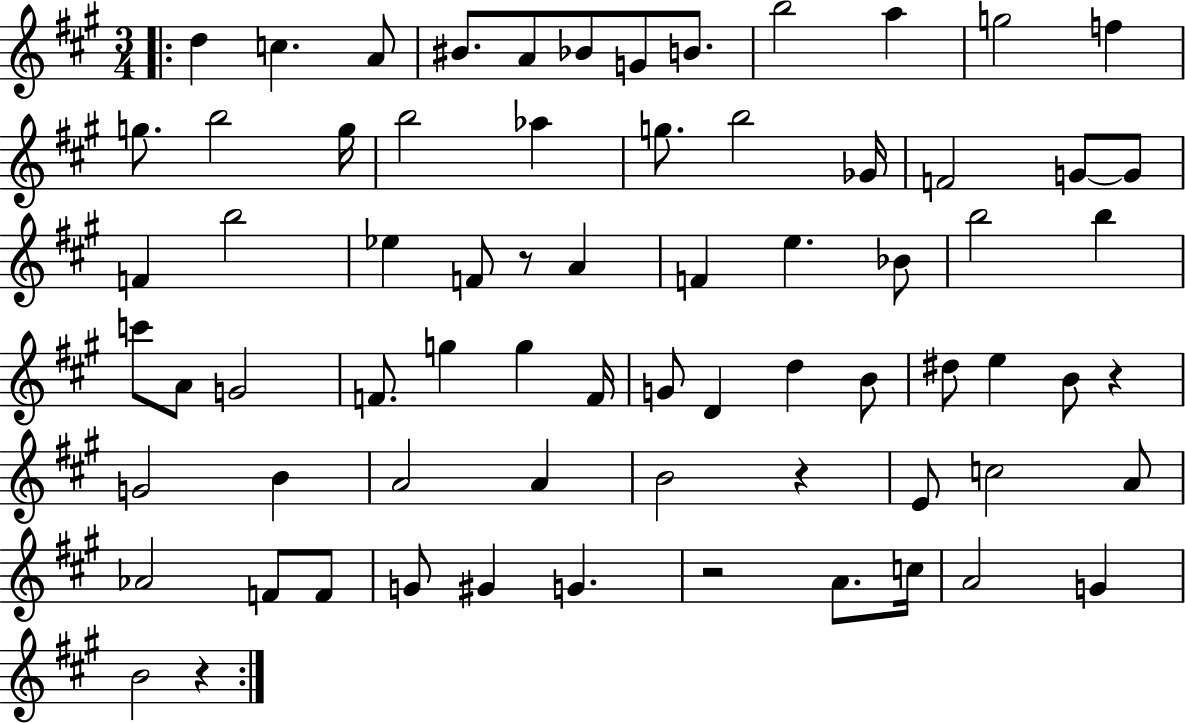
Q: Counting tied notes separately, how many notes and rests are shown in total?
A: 71